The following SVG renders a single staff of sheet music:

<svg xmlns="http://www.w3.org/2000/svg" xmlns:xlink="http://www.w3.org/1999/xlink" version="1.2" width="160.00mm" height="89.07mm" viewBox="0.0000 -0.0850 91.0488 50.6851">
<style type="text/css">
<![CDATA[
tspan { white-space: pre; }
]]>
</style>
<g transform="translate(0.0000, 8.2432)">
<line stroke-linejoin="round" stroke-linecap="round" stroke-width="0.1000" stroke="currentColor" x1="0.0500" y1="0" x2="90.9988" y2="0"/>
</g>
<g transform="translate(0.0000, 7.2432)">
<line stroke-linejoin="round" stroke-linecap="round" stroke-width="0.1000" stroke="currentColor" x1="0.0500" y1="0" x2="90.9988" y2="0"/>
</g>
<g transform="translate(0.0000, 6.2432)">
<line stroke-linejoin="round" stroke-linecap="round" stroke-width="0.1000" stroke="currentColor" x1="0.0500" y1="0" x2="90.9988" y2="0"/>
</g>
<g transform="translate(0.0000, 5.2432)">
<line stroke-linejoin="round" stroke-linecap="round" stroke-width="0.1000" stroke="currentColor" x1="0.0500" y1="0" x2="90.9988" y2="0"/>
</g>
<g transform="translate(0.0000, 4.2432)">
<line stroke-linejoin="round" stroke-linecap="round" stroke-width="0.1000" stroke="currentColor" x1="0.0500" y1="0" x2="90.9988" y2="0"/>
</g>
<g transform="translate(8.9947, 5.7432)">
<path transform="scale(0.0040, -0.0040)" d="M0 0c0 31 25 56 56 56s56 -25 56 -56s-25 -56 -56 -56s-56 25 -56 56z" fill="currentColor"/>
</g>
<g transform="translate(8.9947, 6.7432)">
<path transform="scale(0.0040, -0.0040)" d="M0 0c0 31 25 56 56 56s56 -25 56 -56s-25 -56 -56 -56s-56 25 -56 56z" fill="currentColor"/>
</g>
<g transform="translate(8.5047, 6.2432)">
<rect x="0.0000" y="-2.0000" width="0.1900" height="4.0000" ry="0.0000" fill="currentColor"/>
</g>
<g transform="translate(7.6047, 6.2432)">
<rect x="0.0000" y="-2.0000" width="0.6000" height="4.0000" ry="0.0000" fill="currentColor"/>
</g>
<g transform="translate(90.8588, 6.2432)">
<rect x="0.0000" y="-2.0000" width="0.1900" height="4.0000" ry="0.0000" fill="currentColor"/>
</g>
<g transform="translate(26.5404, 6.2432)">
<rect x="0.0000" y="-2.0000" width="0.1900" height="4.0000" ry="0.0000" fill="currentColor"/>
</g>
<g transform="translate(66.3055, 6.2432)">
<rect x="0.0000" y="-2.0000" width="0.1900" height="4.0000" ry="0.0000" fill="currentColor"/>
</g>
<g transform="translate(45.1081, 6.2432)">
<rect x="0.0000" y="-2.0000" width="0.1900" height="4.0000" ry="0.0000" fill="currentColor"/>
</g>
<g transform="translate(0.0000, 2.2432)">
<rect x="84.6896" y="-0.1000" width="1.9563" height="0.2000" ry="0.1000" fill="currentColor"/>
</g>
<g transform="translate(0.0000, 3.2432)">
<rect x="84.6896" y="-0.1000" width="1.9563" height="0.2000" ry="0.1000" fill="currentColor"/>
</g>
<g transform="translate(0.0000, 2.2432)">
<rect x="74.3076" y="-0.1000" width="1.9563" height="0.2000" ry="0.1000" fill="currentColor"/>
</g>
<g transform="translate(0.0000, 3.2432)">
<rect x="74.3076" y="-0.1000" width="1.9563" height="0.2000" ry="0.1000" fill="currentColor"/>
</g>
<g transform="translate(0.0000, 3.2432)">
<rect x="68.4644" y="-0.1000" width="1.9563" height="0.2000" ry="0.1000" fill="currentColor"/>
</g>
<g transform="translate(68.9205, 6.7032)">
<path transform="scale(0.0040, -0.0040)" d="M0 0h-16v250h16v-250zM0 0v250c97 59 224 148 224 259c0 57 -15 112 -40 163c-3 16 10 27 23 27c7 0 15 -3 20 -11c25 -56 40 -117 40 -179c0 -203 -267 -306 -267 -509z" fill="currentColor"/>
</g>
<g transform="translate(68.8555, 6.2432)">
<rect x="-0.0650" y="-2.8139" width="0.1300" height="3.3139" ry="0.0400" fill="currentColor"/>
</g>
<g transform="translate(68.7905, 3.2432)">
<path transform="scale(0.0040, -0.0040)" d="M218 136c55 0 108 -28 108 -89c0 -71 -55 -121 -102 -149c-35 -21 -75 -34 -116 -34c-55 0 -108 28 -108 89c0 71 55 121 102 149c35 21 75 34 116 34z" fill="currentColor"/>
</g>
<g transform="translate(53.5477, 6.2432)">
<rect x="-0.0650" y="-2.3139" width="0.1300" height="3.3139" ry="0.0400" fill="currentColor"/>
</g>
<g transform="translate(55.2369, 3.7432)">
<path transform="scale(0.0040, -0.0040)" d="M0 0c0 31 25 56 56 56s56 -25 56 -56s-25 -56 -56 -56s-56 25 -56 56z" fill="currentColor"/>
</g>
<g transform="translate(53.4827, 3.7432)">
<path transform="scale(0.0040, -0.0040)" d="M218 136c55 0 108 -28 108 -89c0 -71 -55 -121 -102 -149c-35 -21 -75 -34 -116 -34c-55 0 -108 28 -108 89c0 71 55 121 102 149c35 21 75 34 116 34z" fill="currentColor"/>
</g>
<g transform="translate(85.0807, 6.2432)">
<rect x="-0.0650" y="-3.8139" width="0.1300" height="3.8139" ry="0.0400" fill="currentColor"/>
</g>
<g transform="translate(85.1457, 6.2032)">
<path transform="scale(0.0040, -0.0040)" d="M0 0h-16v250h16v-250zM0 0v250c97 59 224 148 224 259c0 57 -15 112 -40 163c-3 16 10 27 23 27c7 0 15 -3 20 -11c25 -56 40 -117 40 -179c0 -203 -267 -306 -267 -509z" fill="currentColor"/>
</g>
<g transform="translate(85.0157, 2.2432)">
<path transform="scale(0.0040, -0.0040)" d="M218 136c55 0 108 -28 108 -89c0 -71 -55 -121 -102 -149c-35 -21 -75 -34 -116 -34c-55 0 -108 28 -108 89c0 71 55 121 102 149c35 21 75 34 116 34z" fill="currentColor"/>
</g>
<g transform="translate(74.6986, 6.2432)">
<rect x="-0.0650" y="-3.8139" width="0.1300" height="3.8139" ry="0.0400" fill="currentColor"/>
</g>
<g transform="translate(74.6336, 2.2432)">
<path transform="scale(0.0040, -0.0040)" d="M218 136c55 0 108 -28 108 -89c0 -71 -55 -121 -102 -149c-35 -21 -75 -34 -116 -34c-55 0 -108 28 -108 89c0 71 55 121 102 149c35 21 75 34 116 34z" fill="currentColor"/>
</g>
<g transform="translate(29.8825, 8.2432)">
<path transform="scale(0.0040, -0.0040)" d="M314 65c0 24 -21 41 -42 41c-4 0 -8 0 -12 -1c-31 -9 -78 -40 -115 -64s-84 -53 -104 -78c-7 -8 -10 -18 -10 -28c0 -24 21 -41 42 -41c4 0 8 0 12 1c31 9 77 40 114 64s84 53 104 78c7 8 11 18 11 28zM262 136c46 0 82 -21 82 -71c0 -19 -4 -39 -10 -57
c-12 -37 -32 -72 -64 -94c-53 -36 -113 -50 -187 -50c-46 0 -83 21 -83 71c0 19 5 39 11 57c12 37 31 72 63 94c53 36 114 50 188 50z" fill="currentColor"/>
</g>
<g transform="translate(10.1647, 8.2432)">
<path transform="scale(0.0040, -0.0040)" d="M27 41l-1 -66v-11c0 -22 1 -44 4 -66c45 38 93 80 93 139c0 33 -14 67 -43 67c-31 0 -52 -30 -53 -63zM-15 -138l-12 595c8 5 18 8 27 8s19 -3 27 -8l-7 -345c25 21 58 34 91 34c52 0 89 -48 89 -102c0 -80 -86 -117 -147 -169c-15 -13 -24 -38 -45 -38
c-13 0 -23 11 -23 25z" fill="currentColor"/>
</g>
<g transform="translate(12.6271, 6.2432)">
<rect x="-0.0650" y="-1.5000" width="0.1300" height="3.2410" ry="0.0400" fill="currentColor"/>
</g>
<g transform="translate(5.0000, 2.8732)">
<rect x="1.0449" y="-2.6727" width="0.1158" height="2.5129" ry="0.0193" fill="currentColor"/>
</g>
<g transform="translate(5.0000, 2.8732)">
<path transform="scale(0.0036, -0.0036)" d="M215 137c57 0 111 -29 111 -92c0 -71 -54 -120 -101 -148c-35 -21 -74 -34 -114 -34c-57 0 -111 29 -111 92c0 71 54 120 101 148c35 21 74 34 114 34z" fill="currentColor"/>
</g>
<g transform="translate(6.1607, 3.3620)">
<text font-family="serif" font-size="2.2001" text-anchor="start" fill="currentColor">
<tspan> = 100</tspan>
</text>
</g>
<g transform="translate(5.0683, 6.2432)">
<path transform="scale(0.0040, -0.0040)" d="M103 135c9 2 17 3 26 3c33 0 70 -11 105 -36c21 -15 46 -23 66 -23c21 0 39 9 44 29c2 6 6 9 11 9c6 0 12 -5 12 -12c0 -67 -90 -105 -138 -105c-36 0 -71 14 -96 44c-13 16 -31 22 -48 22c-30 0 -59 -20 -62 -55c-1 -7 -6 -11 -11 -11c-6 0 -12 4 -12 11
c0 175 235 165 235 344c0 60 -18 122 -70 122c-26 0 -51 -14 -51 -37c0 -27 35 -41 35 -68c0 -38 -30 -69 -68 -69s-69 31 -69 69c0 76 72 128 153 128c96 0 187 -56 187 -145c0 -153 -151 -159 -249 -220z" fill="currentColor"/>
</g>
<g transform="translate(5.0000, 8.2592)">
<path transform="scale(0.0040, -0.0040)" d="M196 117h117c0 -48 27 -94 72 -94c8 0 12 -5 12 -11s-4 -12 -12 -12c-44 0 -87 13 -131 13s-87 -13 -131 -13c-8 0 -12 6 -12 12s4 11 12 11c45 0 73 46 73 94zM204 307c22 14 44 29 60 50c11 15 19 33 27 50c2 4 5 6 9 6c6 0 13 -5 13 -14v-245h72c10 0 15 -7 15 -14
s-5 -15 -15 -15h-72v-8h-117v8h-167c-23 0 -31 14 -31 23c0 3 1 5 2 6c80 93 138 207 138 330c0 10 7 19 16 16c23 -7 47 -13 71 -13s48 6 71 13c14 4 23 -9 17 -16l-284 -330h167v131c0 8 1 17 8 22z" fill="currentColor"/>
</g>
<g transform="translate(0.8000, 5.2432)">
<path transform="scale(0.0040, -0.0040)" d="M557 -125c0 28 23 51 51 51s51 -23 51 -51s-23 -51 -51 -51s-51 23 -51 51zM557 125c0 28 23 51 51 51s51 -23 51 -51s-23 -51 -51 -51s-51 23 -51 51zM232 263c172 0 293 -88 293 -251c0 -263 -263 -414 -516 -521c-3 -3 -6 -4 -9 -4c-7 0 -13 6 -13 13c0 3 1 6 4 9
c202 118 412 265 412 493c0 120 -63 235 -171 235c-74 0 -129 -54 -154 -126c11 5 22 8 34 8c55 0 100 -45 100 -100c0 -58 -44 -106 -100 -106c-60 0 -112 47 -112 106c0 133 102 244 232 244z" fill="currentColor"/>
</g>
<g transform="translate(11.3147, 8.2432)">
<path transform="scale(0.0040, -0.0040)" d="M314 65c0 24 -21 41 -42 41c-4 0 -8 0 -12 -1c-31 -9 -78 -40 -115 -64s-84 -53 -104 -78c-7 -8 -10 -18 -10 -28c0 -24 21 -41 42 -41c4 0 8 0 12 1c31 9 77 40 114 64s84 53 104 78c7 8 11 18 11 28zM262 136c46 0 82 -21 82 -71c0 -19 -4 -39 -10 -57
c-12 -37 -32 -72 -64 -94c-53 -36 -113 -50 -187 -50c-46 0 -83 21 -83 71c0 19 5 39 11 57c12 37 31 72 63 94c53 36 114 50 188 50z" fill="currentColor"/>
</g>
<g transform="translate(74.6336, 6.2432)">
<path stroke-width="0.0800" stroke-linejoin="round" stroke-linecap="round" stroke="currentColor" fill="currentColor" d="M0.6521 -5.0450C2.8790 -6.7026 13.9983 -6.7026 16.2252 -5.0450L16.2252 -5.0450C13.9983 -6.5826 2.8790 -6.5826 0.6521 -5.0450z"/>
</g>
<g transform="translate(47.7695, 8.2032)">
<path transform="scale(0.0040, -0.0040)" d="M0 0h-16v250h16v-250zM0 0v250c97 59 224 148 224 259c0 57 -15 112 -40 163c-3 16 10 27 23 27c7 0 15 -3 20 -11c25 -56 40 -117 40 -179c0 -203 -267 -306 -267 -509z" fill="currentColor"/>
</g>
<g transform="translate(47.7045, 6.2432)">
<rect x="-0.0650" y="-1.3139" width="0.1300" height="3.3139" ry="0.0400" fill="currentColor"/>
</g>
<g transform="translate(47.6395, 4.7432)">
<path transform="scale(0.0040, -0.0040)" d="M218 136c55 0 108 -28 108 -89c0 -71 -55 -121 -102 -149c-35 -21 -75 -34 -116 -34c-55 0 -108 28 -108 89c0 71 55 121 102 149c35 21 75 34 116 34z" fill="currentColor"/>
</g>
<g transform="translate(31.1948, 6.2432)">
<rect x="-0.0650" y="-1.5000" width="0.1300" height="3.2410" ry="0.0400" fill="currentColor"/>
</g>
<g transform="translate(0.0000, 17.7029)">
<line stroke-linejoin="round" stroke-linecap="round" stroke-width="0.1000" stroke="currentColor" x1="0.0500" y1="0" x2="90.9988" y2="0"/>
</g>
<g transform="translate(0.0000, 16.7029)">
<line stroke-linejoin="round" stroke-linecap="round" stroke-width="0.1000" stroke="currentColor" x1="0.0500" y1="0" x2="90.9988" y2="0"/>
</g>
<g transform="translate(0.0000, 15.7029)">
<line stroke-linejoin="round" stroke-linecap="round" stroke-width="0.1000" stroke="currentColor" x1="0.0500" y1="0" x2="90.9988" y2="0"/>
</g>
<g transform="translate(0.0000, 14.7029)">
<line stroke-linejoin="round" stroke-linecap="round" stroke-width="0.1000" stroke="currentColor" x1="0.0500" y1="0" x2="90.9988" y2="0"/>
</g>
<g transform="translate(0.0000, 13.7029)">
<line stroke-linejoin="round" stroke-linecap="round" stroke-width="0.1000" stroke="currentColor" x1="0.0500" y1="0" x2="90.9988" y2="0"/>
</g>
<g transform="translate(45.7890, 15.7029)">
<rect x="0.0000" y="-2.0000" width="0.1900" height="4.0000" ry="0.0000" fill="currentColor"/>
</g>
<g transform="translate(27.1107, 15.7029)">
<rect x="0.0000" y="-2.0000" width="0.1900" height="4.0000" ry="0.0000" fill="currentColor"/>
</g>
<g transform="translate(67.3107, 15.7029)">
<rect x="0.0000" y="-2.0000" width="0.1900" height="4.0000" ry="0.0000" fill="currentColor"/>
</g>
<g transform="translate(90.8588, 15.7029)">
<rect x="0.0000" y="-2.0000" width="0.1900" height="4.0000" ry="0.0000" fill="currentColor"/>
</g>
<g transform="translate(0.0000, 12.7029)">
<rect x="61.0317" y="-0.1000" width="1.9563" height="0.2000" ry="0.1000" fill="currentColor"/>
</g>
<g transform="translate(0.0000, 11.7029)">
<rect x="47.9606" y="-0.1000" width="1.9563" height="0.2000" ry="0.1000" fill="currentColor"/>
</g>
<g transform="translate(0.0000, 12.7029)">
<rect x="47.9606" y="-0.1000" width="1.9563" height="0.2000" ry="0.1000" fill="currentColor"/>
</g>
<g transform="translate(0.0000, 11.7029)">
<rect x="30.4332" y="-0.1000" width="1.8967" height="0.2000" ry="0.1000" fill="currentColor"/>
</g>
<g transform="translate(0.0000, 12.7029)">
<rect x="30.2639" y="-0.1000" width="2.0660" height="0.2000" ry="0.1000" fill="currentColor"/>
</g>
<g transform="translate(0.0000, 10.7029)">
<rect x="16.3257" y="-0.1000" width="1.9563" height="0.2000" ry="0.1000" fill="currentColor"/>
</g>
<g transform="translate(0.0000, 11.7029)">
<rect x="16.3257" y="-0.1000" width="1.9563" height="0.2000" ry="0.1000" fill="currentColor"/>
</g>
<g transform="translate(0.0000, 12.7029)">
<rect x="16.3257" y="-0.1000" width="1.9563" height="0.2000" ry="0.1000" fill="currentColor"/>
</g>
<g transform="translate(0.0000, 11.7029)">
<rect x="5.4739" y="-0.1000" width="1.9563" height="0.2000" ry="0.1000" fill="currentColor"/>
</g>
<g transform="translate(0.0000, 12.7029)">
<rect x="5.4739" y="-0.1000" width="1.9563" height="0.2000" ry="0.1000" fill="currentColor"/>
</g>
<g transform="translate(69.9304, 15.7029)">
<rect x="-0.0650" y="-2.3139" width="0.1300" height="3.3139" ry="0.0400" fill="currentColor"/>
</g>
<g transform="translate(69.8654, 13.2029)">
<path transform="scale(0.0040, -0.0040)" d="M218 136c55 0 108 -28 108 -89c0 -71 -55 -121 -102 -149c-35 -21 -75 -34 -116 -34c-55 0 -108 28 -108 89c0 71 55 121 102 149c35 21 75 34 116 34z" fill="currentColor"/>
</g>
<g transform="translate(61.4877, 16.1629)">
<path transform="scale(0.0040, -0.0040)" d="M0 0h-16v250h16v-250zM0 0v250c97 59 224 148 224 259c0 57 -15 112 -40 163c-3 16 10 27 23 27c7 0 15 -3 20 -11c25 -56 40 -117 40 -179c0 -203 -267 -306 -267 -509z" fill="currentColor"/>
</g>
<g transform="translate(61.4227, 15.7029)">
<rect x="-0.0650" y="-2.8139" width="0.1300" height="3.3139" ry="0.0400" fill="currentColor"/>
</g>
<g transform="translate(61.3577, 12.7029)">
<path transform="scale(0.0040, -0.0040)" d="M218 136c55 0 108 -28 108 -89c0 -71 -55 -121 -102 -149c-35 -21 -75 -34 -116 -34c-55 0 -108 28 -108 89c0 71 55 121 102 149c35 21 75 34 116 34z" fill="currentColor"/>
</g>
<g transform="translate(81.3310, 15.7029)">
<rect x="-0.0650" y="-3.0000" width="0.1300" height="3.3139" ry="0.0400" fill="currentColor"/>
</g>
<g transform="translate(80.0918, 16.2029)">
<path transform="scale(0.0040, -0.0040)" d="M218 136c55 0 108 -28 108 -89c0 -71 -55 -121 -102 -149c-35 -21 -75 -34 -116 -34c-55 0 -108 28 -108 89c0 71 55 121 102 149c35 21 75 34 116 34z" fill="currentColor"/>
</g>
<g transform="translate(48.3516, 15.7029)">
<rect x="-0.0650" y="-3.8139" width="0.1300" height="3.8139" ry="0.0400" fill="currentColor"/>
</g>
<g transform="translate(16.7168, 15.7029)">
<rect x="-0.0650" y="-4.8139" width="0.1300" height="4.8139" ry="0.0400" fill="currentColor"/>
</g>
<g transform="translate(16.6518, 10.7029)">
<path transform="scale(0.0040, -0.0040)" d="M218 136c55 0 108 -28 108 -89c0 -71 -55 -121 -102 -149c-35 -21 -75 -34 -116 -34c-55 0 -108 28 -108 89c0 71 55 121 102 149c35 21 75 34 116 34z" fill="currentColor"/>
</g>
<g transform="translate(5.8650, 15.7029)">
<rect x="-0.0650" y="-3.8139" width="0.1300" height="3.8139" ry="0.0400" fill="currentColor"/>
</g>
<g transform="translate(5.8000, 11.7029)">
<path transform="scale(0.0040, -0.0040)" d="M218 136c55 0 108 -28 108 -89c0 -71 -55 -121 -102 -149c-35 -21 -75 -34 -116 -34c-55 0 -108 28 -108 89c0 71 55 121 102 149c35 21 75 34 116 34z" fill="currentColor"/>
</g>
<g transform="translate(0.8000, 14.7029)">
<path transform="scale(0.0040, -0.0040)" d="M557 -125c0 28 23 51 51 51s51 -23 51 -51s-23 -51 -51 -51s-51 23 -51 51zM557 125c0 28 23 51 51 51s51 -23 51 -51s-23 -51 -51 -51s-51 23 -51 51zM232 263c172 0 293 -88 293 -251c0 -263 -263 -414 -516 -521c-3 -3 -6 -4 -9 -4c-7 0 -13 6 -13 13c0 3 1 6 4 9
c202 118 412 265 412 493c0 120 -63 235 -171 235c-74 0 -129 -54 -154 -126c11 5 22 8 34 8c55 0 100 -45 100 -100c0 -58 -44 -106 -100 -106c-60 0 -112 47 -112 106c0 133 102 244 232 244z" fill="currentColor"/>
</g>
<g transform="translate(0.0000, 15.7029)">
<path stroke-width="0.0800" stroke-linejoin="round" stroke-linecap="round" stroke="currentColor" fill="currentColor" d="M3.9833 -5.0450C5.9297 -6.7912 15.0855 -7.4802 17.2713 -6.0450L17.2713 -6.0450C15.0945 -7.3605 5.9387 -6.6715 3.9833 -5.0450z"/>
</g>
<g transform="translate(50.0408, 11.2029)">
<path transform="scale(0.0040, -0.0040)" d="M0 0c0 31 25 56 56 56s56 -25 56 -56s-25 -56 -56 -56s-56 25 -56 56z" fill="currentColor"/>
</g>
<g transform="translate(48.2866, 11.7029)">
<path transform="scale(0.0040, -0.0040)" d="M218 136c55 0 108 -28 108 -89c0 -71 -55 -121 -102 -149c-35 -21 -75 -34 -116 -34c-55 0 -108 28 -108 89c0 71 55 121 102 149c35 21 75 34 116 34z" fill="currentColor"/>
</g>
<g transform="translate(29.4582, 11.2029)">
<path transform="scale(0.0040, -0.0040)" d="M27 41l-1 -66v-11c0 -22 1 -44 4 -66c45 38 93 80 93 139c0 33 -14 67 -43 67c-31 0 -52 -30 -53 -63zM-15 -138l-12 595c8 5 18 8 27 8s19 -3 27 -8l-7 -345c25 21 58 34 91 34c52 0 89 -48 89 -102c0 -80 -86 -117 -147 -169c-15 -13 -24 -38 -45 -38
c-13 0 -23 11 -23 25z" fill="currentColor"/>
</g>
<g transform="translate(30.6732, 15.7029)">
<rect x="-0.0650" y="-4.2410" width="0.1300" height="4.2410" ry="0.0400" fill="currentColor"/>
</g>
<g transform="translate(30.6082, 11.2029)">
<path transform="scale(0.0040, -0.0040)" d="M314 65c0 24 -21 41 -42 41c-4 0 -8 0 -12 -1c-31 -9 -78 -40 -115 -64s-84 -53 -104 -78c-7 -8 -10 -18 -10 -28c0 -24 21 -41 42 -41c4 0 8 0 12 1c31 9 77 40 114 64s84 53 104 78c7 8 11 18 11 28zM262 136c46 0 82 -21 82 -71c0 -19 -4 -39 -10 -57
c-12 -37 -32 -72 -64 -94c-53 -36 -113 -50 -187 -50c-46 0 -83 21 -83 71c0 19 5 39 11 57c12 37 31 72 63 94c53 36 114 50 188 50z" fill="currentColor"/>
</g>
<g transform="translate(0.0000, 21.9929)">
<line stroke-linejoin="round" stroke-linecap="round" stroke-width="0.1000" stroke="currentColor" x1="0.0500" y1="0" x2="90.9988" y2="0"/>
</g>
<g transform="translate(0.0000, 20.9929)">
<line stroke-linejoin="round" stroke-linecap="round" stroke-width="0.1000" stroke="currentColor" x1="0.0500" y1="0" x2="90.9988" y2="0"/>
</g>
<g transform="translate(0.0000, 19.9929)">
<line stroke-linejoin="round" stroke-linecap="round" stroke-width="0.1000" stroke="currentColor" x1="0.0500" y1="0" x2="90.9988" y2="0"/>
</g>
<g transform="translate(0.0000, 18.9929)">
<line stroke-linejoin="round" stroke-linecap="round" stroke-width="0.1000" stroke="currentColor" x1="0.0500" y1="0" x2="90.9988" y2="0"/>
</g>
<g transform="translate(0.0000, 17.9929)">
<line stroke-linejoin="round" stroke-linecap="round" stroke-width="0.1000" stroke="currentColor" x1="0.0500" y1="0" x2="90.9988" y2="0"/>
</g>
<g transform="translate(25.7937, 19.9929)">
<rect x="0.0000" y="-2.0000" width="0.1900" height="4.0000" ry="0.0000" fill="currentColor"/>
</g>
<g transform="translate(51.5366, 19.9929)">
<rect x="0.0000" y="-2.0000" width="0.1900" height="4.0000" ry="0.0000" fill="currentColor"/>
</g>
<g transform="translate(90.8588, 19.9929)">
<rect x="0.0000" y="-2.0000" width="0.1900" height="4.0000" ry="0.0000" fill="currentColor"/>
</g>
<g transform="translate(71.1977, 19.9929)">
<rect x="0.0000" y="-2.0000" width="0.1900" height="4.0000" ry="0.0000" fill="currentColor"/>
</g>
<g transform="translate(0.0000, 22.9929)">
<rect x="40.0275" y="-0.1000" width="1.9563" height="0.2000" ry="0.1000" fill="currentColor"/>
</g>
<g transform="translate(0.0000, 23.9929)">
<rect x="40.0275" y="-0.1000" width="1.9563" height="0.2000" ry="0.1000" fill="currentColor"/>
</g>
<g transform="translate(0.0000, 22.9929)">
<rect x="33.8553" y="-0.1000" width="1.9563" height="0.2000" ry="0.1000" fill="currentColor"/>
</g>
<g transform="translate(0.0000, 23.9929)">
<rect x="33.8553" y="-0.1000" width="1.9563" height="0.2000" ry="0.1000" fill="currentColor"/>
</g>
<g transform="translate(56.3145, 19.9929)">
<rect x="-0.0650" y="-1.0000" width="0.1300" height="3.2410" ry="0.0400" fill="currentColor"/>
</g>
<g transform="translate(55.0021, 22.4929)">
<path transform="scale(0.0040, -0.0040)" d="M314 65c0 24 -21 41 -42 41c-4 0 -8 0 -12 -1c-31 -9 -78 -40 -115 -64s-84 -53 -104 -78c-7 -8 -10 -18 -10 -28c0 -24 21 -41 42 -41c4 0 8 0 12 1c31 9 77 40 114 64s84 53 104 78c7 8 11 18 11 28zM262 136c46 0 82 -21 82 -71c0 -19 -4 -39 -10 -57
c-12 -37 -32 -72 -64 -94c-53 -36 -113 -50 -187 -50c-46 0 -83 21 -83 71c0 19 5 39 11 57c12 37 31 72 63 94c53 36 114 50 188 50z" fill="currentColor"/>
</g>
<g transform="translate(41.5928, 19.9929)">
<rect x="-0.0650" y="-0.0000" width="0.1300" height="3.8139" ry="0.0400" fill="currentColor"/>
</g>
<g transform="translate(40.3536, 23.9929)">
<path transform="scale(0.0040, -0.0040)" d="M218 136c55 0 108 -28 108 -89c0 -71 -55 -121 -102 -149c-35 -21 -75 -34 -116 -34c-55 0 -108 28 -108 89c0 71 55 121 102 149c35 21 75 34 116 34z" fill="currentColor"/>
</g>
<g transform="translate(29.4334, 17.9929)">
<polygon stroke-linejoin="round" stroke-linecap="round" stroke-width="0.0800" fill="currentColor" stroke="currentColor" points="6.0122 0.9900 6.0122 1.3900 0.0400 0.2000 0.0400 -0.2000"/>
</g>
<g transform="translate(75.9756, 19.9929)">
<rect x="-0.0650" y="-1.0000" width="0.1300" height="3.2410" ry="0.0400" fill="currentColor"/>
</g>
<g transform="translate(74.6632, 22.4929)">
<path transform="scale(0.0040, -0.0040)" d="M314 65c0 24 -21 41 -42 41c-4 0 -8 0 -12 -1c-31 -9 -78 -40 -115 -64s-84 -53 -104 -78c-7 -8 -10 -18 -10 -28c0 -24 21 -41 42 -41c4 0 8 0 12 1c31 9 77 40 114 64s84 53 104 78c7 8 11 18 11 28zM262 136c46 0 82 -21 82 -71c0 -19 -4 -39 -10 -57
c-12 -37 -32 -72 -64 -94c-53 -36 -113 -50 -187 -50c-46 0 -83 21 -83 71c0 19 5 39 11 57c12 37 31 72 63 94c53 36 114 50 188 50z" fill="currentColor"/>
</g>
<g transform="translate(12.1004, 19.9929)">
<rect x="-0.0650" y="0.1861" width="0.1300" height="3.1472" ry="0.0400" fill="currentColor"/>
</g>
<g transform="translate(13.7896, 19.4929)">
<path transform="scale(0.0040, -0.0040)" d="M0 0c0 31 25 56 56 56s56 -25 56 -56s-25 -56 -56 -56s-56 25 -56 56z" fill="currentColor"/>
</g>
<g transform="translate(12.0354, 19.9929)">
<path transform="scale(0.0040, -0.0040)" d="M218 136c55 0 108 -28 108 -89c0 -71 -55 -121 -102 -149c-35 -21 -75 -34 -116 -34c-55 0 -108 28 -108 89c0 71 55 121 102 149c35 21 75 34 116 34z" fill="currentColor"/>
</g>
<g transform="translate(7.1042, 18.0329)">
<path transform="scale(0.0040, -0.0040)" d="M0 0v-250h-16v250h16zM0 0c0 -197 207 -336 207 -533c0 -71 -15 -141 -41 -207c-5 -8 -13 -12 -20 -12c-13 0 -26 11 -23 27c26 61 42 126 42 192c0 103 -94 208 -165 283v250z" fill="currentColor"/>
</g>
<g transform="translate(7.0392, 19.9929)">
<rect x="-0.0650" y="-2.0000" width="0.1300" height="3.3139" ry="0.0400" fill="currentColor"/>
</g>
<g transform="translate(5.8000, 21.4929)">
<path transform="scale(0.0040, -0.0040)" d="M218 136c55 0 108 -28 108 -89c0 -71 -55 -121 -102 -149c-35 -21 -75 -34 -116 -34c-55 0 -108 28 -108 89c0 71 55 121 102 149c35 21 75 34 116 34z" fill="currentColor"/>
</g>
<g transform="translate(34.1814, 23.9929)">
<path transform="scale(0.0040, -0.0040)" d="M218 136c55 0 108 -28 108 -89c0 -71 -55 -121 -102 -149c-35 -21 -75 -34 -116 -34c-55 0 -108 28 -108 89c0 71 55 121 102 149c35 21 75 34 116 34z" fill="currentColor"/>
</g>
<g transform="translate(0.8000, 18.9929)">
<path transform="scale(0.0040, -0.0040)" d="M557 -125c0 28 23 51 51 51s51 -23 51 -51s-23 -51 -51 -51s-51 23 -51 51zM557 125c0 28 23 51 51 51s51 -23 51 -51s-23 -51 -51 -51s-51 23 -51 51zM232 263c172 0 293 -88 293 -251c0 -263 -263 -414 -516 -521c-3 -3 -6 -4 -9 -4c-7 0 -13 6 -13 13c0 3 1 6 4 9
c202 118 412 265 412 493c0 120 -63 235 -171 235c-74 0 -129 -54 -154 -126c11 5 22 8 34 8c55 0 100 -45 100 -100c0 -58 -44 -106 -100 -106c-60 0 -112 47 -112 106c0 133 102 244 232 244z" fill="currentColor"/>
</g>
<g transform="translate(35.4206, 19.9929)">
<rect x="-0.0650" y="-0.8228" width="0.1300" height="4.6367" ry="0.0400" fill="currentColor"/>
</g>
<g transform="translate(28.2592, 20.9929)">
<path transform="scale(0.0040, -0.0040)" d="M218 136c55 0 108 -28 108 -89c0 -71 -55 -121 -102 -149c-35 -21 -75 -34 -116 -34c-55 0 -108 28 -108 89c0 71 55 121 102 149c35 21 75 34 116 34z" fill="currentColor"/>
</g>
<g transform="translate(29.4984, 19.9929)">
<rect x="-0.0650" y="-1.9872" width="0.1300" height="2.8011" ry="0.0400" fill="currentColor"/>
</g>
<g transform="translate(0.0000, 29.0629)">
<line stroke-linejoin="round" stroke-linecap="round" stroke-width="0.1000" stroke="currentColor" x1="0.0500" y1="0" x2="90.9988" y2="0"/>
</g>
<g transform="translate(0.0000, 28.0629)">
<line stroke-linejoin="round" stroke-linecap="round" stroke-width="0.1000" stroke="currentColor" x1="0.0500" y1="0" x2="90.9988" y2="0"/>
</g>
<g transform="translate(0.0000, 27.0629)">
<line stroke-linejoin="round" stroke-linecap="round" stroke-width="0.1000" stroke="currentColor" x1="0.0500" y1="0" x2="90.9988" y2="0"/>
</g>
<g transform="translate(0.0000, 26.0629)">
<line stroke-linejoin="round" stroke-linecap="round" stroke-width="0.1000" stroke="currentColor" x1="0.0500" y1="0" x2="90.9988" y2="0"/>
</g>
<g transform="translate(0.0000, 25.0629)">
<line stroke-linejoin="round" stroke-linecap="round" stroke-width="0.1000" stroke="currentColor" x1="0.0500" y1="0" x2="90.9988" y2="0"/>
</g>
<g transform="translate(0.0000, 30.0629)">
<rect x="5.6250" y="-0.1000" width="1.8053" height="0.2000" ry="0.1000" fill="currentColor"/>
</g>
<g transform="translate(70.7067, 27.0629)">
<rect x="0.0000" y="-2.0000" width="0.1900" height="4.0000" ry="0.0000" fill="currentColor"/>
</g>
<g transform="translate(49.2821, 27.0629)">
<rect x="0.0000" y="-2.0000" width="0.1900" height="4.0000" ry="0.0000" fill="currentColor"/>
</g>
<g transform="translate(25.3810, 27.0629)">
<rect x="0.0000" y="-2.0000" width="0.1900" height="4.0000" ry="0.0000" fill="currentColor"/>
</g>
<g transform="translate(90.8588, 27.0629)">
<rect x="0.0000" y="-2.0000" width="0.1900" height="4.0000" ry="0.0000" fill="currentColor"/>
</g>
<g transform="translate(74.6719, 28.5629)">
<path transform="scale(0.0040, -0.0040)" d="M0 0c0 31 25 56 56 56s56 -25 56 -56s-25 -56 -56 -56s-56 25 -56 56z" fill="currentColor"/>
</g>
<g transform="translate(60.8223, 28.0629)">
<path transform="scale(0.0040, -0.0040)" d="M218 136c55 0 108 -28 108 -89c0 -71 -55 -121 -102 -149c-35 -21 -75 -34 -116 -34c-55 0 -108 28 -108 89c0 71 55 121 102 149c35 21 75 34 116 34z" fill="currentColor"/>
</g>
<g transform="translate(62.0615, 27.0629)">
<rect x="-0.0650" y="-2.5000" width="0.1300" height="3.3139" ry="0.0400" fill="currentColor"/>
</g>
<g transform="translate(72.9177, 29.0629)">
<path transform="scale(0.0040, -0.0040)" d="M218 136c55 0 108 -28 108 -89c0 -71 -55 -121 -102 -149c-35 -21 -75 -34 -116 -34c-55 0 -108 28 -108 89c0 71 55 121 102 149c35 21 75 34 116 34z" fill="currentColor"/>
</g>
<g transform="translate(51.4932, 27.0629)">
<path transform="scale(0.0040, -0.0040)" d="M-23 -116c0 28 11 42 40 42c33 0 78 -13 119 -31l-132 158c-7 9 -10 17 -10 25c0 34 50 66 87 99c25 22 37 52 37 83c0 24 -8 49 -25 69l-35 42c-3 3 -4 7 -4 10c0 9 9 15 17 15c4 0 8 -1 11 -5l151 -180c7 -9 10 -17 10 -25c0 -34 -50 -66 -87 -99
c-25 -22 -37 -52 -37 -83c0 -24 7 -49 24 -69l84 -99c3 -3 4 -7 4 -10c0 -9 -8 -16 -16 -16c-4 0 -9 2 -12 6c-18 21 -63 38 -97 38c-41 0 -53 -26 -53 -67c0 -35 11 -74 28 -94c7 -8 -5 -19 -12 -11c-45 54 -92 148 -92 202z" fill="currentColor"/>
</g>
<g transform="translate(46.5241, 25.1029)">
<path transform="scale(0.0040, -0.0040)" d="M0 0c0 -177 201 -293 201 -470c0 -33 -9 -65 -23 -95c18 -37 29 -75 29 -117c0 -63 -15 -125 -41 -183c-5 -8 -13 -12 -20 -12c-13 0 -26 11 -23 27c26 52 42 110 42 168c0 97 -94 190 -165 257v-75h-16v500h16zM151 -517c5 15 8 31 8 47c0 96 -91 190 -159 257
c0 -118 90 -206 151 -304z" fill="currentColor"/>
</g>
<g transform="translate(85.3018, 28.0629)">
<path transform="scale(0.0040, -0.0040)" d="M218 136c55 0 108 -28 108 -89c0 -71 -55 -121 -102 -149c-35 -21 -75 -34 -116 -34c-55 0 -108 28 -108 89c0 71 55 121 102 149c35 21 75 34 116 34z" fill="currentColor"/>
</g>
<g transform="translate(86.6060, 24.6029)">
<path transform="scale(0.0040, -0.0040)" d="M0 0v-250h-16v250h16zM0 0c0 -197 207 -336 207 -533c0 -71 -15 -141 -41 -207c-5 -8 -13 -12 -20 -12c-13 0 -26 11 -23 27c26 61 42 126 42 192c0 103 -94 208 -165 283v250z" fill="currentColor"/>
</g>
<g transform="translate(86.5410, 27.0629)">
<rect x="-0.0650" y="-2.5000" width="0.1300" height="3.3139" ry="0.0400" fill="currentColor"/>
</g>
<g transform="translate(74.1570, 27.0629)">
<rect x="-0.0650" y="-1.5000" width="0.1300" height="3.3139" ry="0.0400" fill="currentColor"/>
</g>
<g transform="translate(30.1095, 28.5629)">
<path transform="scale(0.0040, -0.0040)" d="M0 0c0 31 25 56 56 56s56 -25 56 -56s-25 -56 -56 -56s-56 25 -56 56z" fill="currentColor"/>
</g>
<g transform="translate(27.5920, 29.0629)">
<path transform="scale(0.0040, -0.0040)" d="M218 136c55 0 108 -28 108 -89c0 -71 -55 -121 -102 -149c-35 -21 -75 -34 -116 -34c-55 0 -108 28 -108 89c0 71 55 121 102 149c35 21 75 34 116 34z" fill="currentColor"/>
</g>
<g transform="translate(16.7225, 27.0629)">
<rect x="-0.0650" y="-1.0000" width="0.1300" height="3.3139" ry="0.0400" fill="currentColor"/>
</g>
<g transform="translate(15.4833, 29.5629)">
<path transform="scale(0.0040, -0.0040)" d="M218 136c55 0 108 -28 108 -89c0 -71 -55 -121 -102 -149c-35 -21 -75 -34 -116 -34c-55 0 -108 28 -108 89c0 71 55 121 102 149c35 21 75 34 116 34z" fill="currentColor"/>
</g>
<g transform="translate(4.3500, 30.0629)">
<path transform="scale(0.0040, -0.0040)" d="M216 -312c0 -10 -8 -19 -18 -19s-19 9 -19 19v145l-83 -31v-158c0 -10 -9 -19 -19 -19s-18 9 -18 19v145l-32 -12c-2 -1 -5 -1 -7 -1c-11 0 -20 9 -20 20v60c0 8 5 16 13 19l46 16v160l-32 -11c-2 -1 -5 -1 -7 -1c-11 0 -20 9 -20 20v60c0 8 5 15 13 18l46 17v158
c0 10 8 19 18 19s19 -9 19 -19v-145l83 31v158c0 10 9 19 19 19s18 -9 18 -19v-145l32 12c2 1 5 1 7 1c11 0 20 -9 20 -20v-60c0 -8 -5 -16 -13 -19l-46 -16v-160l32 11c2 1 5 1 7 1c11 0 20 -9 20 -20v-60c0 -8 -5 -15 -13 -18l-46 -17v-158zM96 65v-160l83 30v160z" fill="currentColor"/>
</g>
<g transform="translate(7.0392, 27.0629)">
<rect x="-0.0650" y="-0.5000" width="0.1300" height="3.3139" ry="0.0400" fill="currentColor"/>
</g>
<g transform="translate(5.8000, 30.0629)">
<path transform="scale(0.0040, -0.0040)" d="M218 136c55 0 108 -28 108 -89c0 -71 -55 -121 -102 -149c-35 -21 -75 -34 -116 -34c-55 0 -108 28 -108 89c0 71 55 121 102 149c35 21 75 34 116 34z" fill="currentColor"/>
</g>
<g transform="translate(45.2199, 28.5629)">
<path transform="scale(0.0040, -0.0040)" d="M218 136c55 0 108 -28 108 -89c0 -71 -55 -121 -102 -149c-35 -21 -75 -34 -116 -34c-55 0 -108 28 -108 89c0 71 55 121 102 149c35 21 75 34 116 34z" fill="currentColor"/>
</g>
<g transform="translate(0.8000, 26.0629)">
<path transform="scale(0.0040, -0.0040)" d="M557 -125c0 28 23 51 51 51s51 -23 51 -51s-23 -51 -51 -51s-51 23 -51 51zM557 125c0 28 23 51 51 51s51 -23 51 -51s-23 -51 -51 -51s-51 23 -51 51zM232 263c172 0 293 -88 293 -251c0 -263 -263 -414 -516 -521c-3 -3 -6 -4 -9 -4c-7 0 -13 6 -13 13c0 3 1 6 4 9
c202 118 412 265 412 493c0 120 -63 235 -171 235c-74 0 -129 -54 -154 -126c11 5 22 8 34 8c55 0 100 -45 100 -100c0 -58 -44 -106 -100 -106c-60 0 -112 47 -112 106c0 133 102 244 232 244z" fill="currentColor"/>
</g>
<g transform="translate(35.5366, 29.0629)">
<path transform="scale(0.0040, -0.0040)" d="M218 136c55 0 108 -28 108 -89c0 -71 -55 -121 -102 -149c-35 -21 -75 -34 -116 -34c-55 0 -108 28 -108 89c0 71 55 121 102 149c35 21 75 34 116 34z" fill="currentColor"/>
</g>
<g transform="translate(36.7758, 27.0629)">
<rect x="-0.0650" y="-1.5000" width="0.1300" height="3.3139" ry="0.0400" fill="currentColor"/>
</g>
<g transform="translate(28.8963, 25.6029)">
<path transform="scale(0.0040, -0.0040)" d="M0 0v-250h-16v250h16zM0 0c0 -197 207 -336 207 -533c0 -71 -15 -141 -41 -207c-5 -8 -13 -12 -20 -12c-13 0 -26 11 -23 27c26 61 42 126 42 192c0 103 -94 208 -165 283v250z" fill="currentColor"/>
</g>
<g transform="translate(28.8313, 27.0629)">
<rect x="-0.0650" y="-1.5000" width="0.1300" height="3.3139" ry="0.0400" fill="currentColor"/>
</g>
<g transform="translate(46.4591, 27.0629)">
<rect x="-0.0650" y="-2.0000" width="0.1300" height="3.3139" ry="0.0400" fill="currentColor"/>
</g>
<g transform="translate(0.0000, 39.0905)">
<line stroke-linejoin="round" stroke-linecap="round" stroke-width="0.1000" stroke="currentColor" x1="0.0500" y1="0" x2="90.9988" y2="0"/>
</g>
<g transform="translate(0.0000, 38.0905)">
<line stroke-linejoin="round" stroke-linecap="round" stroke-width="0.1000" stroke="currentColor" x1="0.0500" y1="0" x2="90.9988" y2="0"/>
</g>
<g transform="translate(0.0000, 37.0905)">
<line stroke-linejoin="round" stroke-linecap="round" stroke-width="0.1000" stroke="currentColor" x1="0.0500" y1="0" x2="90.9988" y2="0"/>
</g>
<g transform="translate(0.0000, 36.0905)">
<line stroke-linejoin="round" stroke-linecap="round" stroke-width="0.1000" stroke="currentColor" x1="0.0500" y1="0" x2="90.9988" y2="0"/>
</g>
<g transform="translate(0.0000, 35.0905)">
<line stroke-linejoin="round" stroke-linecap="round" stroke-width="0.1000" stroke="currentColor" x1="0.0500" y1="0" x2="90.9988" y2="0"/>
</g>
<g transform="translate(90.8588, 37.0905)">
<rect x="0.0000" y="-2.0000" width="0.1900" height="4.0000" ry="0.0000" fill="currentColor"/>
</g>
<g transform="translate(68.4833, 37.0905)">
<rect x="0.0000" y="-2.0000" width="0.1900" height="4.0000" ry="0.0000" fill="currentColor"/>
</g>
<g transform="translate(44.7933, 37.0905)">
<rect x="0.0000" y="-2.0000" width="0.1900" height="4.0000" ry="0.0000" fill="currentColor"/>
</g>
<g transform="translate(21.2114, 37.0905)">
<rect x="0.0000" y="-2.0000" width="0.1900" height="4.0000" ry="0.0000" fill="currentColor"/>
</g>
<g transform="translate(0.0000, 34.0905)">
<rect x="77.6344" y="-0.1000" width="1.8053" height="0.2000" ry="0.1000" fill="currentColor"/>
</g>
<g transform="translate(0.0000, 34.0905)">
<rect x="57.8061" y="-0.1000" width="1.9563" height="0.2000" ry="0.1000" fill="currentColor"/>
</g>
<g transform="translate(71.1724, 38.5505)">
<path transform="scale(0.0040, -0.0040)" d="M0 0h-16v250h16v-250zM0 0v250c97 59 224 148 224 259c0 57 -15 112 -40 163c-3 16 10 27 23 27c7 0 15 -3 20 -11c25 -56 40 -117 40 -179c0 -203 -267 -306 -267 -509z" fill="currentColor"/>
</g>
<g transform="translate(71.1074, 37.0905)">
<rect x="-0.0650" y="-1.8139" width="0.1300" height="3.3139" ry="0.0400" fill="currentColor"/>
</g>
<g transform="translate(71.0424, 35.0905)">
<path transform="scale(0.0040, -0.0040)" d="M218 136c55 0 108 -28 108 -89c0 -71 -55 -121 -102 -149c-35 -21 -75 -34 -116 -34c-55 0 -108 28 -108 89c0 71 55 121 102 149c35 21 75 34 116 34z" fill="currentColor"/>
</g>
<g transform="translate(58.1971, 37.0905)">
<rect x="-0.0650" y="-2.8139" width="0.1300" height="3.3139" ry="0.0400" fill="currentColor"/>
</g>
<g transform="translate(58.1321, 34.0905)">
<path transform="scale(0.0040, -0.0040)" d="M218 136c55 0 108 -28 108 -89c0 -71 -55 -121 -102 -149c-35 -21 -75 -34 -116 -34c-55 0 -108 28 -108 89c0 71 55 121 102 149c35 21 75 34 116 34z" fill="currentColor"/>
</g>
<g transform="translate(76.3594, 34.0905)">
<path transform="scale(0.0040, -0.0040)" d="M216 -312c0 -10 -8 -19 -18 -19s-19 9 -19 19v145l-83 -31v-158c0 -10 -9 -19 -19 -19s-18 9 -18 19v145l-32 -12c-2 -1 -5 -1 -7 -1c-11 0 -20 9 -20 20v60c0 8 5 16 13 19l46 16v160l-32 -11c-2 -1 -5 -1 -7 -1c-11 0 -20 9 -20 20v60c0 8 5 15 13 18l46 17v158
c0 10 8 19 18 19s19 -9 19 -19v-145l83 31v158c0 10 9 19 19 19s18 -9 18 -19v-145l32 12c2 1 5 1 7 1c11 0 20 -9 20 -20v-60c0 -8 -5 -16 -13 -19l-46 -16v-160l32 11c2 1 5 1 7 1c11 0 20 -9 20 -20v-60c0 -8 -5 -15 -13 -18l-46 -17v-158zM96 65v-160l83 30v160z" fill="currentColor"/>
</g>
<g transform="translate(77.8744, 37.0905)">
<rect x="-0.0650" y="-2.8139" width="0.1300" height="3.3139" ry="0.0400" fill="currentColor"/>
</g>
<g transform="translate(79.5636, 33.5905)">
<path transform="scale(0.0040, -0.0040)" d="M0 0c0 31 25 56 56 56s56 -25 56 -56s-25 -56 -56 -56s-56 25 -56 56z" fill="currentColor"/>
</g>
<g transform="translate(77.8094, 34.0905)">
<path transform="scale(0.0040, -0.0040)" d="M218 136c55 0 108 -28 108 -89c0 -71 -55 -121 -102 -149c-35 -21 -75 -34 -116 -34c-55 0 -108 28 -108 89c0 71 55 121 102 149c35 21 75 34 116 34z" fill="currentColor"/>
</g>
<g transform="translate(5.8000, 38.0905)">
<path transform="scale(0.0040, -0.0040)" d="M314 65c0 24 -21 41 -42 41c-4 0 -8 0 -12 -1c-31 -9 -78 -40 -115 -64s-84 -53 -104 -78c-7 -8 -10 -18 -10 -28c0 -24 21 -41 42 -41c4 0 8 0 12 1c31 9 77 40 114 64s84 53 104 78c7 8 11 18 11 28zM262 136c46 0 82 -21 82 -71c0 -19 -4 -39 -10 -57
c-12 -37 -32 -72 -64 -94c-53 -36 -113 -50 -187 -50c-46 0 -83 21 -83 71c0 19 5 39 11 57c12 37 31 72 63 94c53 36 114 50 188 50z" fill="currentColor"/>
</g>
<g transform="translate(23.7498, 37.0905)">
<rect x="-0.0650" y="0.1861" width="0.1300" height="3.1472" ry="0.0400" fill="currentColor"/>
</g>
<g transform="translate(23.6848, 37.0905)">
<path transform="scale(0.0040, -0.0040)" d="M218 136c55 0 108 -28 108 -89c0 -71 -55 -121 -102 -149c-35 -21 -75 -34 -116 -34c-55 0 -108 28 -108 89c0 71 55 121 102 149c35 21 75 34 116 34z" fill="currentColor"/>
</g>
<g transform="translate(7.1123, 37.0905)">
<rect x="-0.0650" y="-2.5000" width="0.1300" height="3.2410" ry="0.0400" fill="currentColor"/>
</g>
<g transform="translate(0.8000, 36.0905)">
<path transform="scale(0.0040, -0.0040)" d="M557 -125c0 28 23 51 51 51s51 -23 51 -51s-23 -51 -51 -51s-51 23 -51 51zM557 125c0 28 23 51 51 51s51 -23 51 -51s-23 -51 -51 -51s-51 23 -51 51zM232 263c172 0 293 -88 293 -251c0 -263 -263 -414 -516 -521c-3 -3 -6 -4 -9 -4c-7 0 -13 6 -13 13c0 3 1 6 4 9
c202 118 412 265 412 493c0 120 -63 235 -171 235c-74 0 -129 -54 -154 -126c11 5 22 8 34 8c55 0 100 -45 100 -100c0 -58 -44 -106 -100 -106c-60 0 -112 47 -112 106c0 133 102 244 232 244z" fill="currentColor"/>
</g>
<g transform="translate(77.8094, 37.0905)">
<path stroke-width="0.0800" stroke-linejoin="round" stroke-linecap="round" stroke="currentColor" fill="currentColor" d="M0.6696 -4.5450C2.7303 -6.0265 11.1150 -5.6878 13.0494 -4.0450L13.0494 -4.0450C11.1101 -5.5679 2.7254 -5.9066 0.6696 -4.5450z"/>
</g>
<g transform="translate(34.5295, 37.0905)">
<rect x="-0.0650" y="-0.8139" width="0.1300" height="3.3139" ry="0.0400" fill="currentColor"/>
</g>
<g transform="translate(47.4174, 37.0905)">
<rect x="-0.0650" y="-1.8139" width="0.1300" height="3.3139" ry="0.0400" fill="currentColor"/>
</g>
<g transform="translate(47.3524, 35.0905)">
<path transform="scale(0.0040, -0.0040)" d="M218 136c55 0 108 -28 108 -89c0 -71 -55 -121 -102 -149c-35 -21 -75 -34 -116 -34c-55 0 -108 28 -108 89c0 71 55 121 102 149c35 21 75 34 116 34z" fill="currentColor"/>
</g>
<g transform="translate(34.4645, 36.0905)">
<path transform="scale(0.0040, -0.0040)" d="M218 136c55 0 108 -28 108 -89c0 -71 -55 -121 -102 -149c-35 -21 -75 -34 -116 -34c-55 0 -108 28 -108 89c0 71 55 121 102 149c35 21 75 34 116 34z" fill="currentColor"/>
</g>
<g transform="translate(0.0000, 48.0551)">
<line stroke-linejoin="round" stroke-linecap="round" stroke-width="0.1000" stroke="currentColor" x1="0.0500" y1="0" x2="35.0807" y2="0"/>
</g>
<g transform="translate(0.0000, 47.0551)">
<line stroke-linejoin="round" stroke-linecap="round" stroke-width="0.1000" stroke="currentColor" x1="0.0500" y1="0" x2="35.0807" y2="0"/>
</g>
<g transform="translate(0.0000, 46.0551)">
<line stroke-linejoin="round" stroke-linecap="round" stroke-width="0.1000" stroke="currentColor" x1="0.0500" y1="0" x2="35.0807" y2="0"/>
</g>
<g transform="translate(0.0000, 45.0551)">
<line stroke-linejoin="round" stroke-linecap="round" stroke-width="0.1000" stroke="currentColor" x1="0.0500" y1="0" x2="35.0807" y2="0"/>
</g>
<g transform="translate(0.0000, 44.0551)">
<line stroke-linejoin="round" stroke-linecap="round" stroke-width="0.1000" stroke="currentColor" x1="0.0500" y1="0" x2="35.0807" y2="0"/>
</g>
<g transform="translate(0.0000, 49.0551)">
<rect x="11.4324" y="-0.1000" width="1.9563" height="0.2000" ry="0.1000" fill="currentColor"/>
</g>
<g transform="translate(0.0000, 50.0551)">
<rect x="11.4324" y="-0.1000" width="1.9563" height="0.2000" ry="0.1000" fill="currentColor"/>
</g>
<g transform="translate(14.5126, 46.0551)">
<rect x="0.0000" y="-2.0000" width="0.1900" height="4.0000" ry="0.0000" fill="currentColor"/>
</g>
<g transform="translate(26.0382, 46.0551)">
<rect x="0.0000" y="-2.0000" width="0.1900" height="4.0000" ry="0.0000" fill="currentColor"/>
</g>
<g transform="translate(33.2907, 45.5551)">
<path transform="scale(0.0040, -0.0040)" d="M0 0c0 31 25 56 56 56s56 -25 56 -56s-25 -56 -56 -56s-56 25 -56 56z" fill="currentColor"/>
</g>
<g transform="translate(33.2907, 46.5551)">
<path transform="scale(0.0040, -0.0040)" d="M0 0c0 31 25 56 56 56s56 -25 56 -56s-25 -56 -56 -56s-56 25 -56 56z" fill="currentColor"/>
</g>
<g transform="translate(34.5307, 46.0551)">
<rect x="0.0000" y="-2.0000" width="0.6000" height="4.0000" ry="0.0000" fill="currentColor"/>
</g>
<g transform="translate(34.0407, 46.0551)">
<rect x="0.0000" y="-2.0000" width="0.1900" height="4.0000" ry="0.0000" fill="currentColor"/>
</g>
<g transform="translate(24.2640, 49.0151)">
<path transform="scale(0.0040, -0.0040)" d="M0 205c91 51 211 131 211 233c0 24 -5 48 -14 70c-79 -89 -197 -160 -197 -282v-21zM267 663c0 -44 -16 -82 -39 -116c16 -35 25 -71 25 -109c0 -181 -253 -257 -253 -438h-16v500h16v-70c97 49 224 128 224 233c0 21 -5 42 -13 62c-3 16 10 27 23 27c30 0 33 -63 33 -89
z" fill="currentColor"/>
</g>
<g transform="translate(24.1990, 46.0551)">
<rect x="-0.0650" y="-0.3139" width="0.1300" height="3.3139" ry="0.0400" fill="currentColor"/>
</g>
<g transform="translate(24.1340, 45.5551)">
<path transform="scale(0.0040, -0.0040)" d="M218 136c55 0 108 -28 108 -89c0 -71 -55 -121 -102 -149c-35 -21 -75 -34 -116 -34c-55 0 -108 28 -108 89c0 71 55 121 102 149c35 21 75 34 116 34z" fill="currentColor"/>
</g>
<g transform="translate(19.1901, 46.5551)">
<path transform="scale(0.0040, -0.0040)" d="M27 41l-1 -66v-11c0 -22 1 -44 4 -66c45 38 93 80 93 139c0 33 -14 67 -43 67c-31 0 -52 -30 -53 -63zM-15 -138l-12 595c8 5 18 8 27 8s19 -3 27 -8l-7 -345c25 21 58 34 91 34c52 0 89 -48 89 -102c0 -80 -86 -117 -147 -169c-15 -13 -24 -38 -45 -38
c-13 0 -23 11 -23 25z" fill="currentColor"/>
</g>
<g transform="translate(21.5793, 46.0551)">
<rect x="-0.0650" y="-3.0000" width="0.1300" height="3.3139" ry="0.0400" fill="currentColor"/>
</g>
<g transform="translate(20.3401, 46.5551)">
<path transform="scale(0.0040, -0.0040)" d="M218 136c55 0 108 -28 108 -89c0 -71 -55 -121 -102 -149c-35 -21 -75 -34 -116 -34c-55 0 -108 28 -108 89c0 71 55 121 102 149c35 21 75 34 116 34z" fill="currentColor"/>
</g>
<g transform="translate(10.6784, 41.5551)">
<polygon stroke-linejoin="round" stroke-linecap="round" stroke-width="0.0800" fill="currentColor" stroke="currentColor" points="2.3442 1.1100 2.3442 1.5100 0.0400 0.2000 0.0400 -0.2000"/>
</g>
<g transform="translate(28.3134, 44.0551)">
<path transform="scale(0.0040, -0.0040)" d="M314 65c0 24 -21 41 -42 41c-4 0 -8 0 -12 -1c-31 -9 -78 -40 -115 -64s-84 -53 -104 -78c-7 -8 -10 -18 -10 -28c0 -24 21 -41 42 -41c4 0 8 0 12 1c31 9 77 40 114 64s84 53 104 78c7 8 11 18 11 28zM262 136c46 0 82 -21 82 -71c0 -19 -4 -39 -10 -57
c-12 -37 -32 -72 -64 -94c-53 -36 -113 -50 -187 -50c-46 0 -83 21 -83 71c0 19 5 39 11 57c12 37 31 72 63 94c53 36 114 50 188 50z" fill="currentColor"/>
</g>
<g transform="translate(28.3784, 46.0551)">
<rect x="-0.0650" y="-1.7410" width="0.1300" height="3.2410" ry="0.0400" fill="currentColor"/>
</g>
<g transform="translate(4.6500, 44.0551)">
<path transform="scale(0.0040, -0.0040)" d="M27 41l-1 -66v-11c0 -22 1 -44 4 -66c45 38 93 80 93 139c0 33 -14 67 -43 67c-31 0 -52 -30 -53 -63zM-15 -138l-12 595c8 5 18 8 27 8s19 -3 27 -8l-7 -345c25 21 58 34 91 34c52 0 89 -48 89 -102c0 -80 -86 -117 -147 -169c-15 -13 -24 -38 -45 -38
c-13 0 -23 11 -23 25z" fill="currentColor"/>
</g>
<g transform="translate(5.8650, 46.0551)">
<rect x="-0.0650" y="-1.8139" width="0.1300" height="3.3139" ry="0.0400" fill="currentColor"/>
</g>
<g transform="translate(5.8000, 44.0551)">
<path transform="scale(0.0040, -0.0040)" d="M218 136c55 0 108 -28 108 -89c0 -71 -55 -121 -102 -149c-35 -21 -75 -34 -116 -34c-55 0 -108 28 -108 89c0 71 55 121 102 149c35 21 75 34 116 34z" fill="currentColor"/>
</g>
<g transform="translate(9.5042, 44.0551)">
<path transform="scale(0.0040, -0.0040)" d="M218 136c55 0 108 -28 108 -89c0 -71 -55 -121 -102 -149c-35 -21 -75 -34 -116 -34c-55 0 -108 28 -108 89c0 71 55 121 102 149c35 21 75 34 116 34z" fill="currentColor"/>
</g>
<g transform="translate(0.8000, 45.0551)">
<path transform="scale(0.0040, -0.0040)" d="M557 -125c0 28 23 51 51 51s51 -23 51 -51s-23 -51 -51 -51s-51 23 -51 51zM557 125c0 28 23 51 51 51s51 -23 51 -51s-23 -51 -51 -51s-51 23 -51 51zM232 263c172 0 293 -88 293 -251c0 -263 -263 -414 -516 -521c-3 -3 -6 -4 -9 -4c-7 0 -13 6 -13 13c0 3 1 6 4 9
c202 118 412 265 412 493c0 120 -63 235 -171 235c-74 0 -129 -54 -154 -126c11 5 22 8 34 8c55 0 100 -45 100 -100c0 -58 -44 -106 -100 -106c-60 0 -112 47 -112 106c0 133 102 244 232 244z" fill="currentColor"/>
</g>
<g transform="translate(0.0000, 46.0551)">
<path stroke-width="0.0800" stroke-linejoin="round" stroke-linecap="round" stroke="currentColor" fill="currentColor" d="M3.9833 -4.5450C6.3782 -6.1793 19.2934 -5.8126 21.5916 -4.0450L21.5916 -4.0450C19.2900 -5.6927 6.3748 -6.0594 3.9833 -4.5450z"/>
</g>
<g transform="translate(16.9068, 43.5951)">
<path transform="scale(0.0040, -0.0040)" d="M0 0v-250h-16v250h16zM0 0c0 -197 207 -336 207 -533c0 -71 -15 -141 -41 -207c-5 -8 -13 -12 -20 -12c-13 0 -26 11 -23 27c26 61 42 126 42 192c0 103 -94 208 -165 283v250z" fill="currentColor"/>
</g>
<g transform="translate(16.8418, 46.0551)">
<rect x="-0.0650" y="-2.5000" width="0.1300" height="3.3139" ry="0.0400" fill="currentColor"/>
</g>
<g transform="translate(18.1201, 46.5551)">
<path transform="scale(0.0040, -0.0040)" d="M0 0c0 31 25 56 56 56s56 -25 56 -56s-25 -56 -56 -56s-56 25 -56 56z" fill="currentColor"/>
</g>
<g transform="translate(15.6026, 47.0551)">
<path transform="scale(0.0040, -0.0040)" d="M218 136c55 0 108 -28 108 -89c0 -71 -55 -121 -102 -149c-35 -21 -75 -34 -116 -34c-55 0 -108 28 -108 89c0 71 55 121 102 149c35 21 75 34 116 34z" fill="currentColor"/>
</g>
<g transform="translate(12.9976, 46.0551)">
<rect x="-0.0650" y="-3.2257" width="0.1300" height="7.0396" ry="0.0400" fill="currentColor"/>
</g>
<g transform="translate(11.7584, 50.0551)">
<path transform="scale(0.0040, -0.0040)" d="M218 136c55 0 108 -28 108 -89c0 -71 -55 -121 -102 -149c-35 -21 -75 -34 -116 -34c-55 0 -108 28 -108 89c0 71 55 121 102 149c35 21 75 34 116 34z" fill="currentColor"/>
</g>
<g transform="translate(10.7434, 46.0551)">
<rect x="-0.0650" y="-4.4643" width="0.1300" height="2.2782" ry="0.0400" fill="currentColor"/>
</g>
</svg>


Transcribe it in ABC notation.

X:1
T:
M:2/4
L:1/8
Q:1/4=100
K:C clef=bass
|: _G,,4 | G,,4 | G, B,3 | C (E2 E |
E2 G2) | _F4 | E3 C | B,2 C,2 |
A,, D,3 | B,, C,, C,,2 | F,,4 | F,,4 |
^E,,2 F,,2 | G,,3/2 G,,2 A,,/2 | z2 B,,2 | G,,3 B,, |
B,,4 | D,2 F,2 | A,2 C2 | A, (^C3 |
_A,2 _A, C,, | B,,3/2 _C,2) E,/2 | A,4 :|